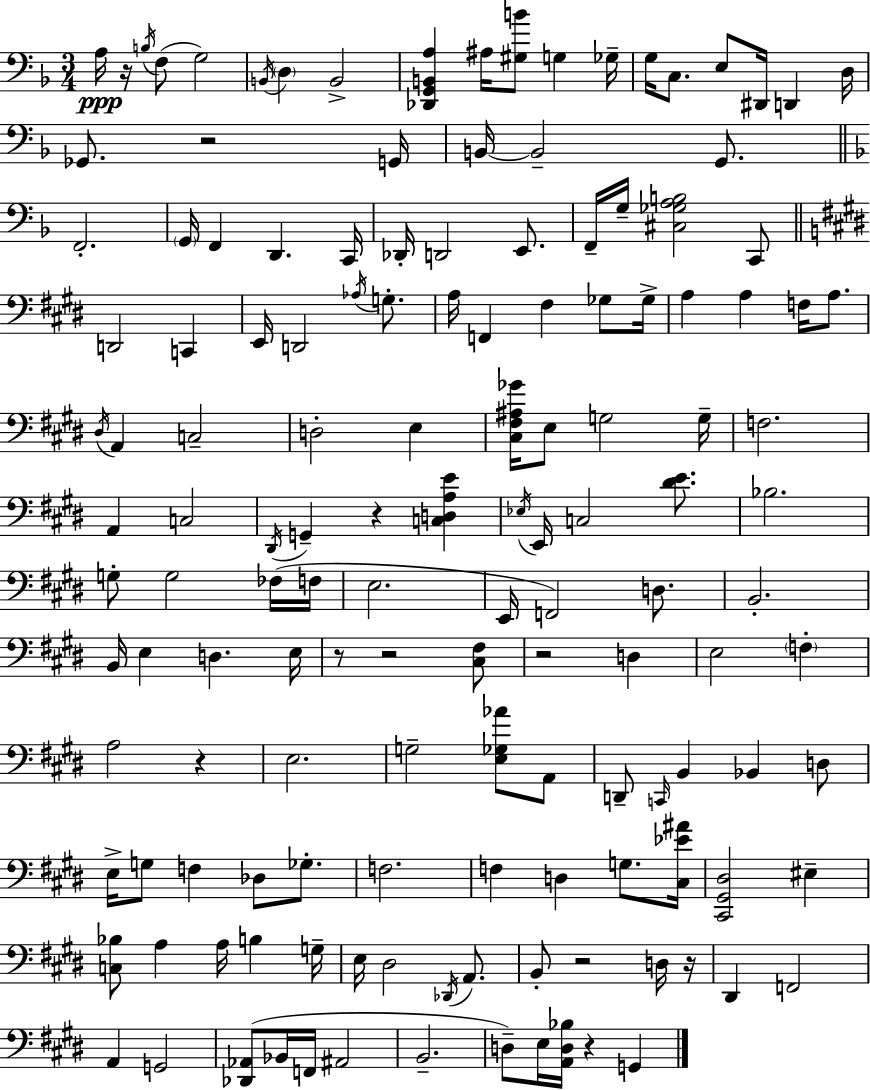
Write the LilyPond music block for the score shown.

{
  \clef bass
  \numericTimeSignature
  \time 3/4
  \key d \minor
  a16\ppp r16 \acciaccatura { b16 }( f8 g2) | \acciaccatura { b,16 } \parenthesize d4 b,2-> | <des, g, b, a>4 ais16 <gis b'>8 g4 ges16-- | g16 c8. e8 dis,16 d,4 d16 | \break ges,8. r2 g,16 | b,16~ b,2-- g,8. | \bar "||" \break \key d \minor f,2.-. | \parenthesize g,16 f,4 d,4. c,16 | des,16-. d,2 e,8. | f,16-- g16-- <cis ges a b>2 c,8 | \break \bar "||" \break \key e \major d,2 c,4 | e,16 d,2 \acciaccatura { aes16 } g8.-. | a16 f,4 fis4 ges8 ges16-> | a4 a4 f16 a8. | \break \acciaccatura { dis16 } a,4 c2-- | d2-. e4 | <cis fis ais ges'>16 e8 g2 g16-- | f2. | \break a,4 c2 | \acciaccatura { dis,16 } g,4-- r4 <c d a e'>4 | \acciaccatura { ees16 } e,16 c2 <dis' e'>8. | bes2. | \break g8-. g2 fes16( f16 | e2. | e,16 f,2) d8. | b,2.-. | \break b,16 e4 d4. e16 | r8 r2 <cis fis>8 | r2 d4 | e2 \parenthesize f4-. | \break a2 r4 | e2. | g2-- <e ges aes'>8 a,8 | d,8-- \grace { c,16 } b,4 bes,4 d8 | \break e16-> g8 f4 des8 ges8.-. | f2. | f4 d4 g8. <cis ees' ais'>16 | <cis, gis, dis>2 eis4-- | \break <c bes>8 a4 a16 b4 g16-- | e16 dis2 \acciaccatura { des,16 } a,8. | b,8-. r2 d16 r16 | dis,4 f,2 | \break a,4 g,2 | <des, aes,>8( bes,16 f,16 ais,2 | b,2.-- | d8--) e16 <a, d bes>16 r4 g,4 | \break \bar "|."
}